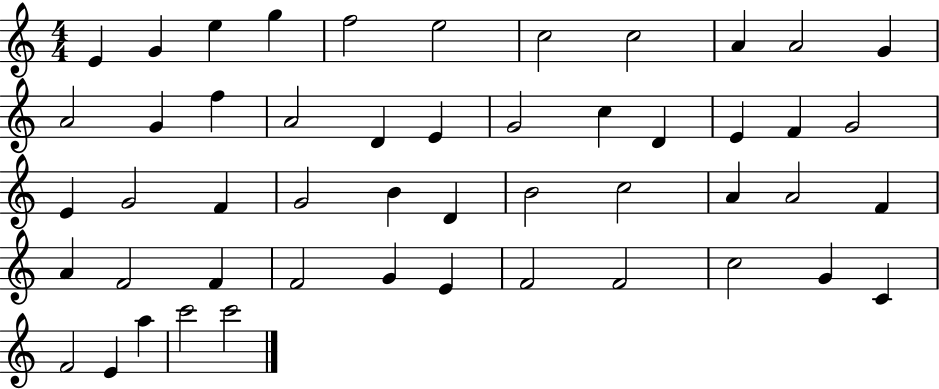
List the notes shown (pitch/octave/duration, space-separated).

E4/q G4/q E5/q G5/q F5/h E5/h C5/h C5/h A4/q A4/h G4/q A4/h G4/q F5/q A4/h D4/q E4/q G4/h C5/q D4/q E4/q F4/q G4/h E4/q G4/h F4/q G4/h B4/q D4/q B4/h C5/h A4/q A4/h F4/q A4/q F4/h F4/q F4/h G4/q E4/q F4/h F4/h C5/h G4/q C4/q F4/h E4/q A5/q C6/h C6/h